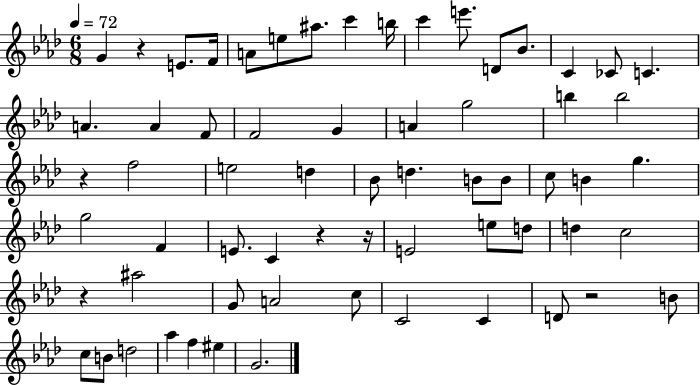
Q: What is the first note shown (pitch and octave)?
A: G4